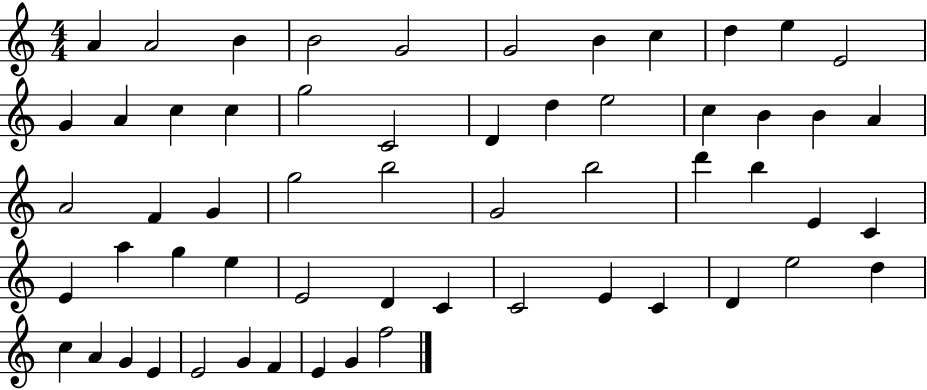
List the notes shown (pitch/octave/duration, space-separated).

A4/q A4/h B4/q B4/h G4/h G4/h B4/q C5/q D5/q E5/q E4/h G4/q A4/q C5/q C5/q G5/h C4/h D4/q D5/q E5/h C5/q B4/q B4/q A4/q A4/h F4/q G4/q G5/h B5/h G4/h B5/h D6/q B5/q E4/q C4/q E4/q A5/q G5/q E5/q E4/h D4/q C4/q C4/h E4/q C4/q D4/q E5/h D5/q C5/q A4/q G4/q E4/q E4/h G4/q F4/q E4/q G4/q F5/h